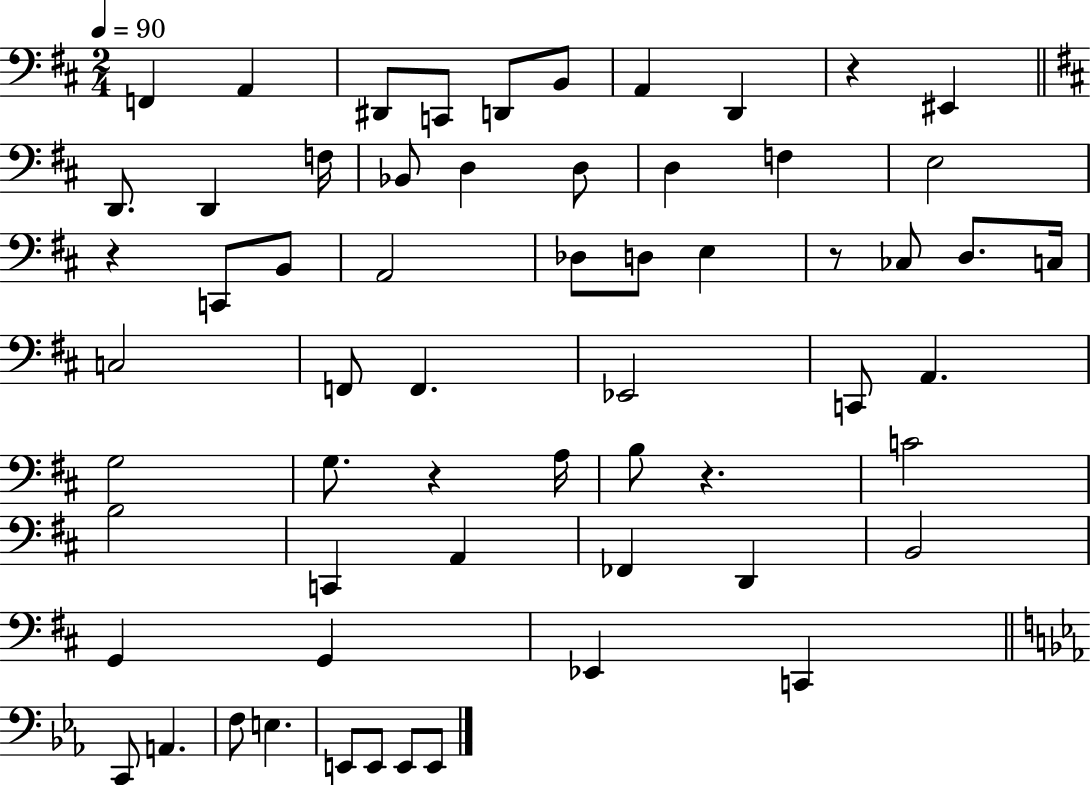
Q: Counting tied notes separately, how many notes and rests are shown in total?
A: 61